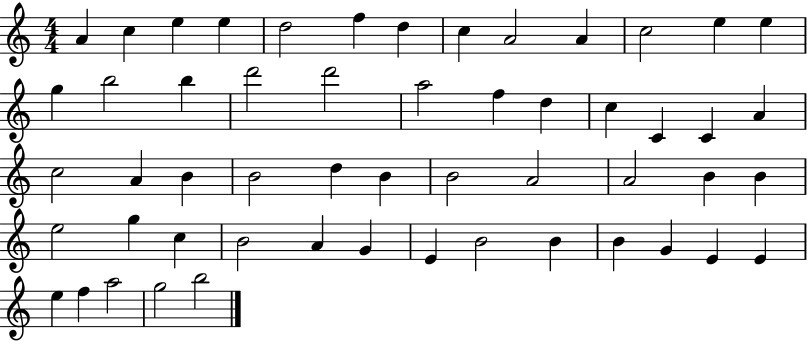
A4/q C5/q E5/q E5/q D5/h F5/q D5/q C5/q A4/h A4/q C5/h E5/q E5/q G5/q B5/h B5/q D6/h D6/h A5/h F5/q D5/q C5/q C4/q C4/q A4/q C5/h A4/q B4/q B4/h D5/q B4/q B4/h A4/h A4/h B4/q B4/q E5/h G5/q C5/q B4/h A4/q G4/q E4/q B4/h B4/q B4/q G4/q E4/q E4/q E5/q F5/q A5/h G5/h B5/h